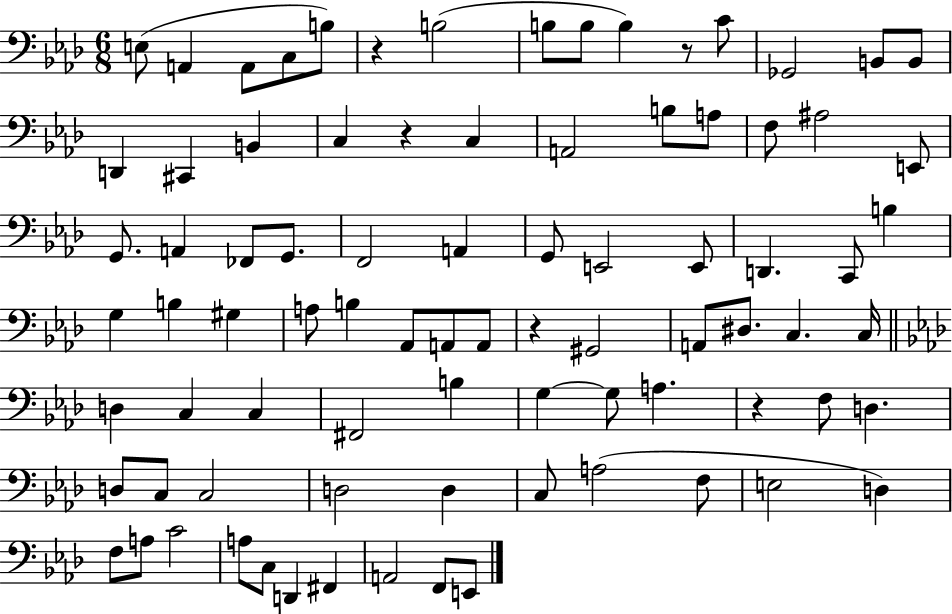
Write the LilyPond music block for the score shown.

{
  \clef bass
  \numericTimeSignature
  \time 6/8
  \key aes \major
  e8( a,4 a,8 c8 b8) | r4 b2( | b8 b8 b4) r8 c'8 | ges,2 b,8 b,8 | \break d,4 cis,4 b,4 | c4 r4 c4 | a,2 b8 a8 | f8 ais2 e,8 | \break g,8. a,4 fes,8 g,8. | f,2 a,4 | g,8 e,2 e,8 | d,4. c,8 b4 | \break g4 b4 gis4 | a8 b4 aes,8 a,8 a,8 | r4 gis,2 | a,8 dis8. c4. c16 | \break \bar "||" \break \key f \minor d4 c4 c4 | fis,2 b4 | g4~ g8 a4. | r4 f8 d4. | \break d8 c8 c2 | d2 d4 | c8 a2( f8 | e2 d4) | \break f8 a8 c'2 | a8 c8 d,4 fis,4 | a,2 f,8 e,8 | \bar "|."
}